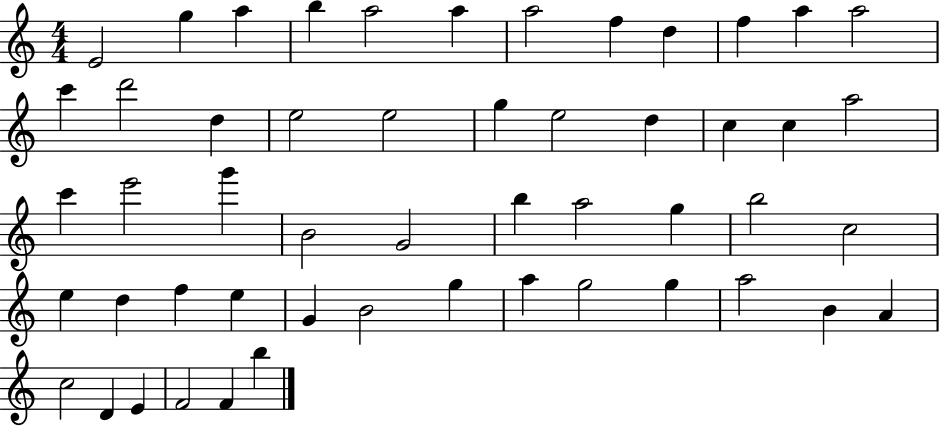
E4/h G5/q A5/q B5/q A5/h A5/q A5/h F5/q D5/q F5/q A5/q A5/h C6/q D6/h D5/q E5/h E5/h G5/q E5/h D5/q C5/q C5/q A5/h C6/q E6/h G6/q B4/h G4/h B5/q A5/h G5/q B5/h C5/h E5/q D5/q F5/q E5/q G4/q B4/h G5/q A5/q G5/h G5/q A5/h B4/q A4/q C5/h D4/q E4/q F4/h F4/q B5/q